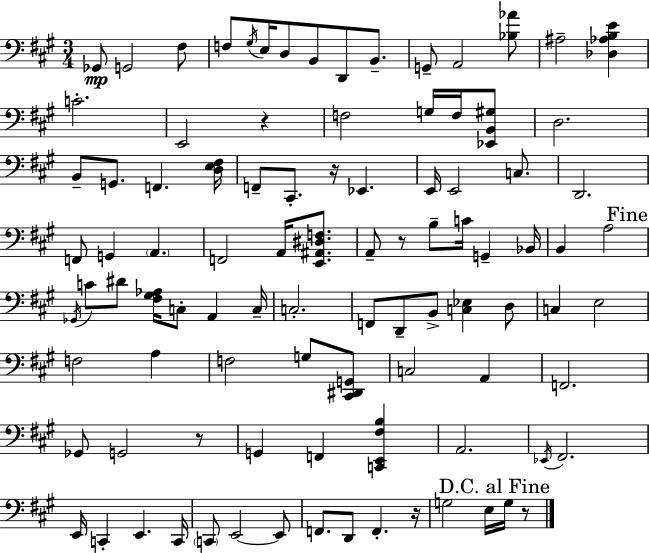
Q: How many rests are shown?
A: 6